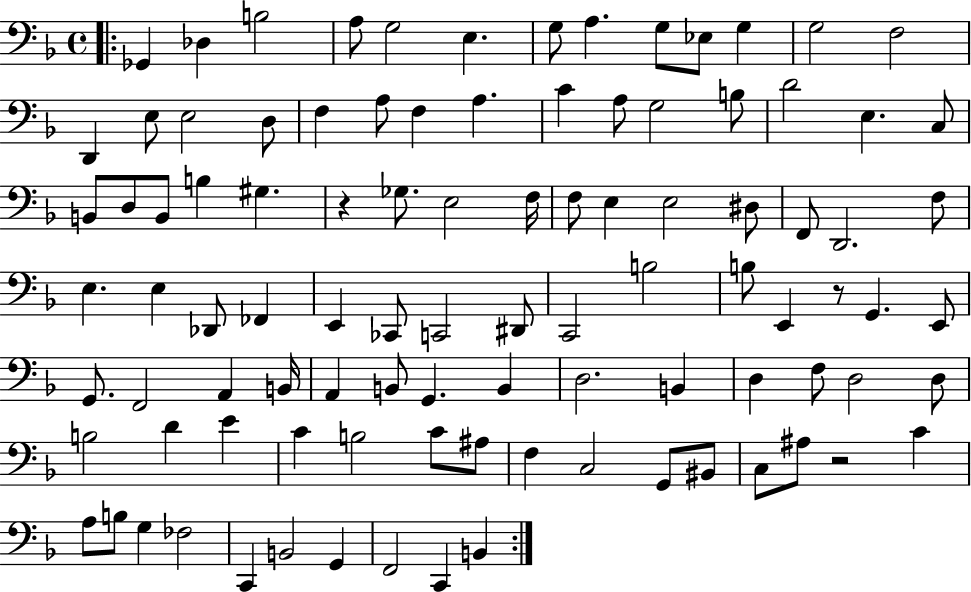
X:1
T:
M:C
L:1/8
K:F clef=bass
|: _G,,2 _D,2 =B,4 | A, G,4 E,3 | G, A,3 G, _E, G,2 | G,4 F,4 |
D,,2 E, E,4 D, | F,2 A, F,2 A,3 | C2 A, G,4 =B, | D4 E,3 C, |
=B,, D, =B,, =B,2 ^G,3 | z2 _G,3/2 E,4 F,/2 | F, E,2 E,4 ^D, | F,, D,,6 F, |
E,3 E,2 _D,, _F,,2 | E,,2 _C,, =C,,4 ^D,, | C,,4 =B,4 | =B, E,,2 z G,,3 E,, |
G,,3/2 F,,4 A,,2 =B,,/2 | A,,2 =B,, G,,3 =B,,2 | D,6 =B,,2 | D,2 F, D,4 D, |
=B,4 D2 E2 | C2 =B,4 C ^A, | F,2 C,4 G,, ^B,, | C, ^A, z4 C2 |
A, =B, G,2 _F,4 | C,,2 =B,,4 G,,2 | F,,4 C,,2 =B,,2 :|